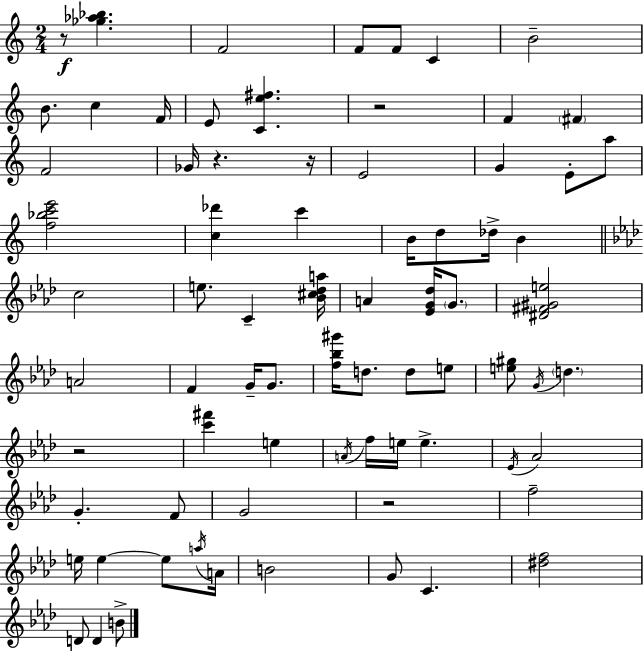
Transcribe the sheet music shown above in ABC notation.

X:1
T:
M:2/4
L:1/8
K:Am
!f!z [_g_a_b]3 | F4 | F F C2 | !tenuto!B4 |
B3/2 c2 F/2 | E [Ce^f]3 | z4 | F2 ^F2 |
F4 | _G/2 z3 z/2 | E4 | G2 .E a |
[f_bc'e']4 | [c_d']2 c'2 | B/2 d !accent!_d/2 B2 ||
K:Ab
c4 | =e3/2 !tenuto!C2 [B^cd=a]/2 | =A2 [EGd]/2 G3/2 | [^D^F^G=e]4 |
=A4 | F2 !tenuto!G/2 G3/2 | [fb^g']/2 =d3/2 =d =e | [=e^g] {/=G/2} =d3 |
z4 | [c'^f']2 =e2 | {/=A/2} f/2 =e/2 !accent!=e3 | {/E/2} A4 |
.G3 F | G4 | z4 | !tenuto!f4 |
=e/2 =e2- =e {/=a/2} =A/2 | =B4 | G C3 | [^df]4 |
=D =D2 !accent!=B |]